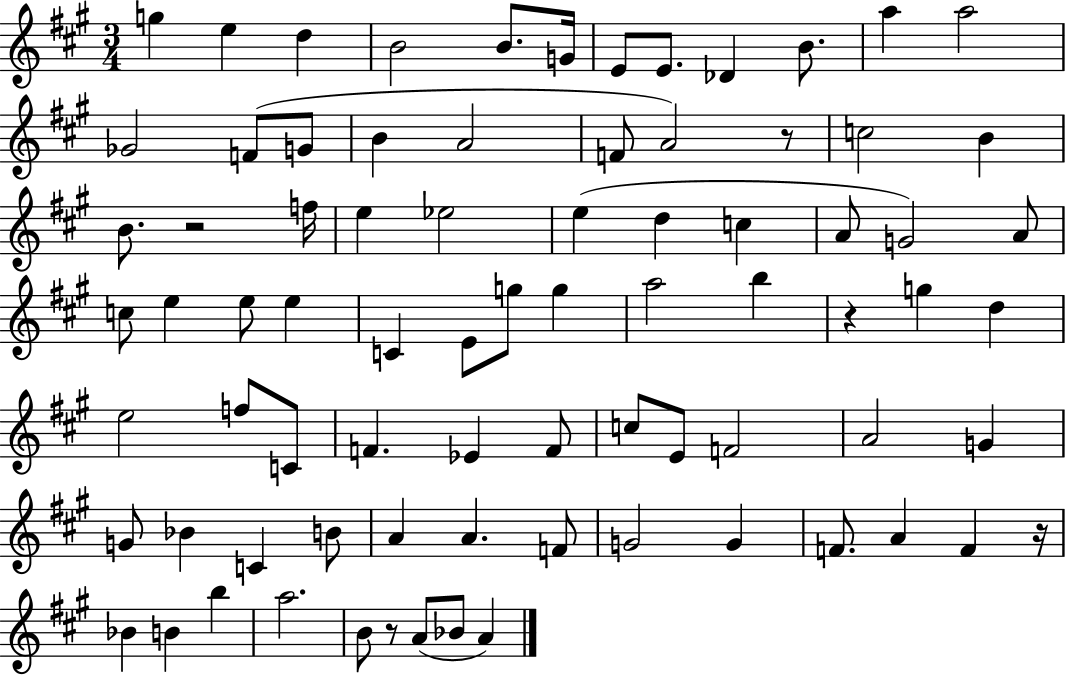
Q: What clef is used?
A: treble